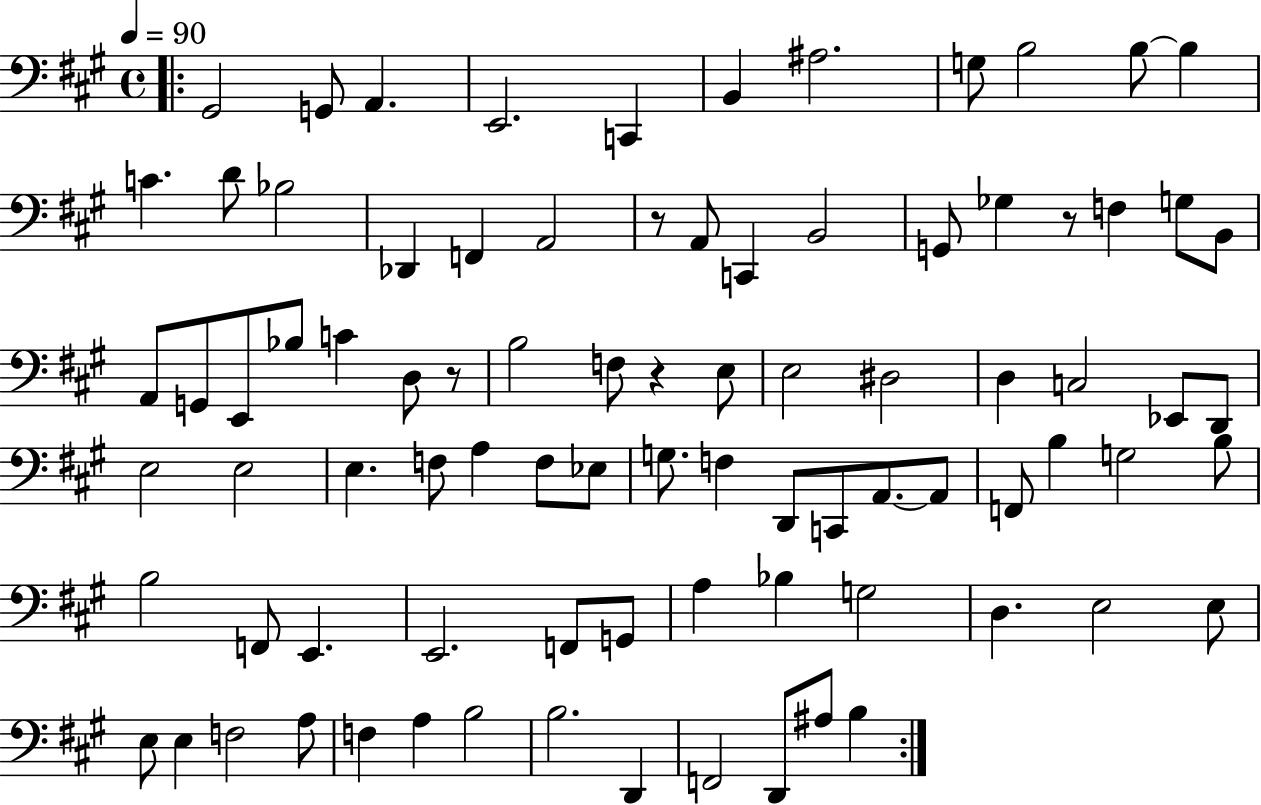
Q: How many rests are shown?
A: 4